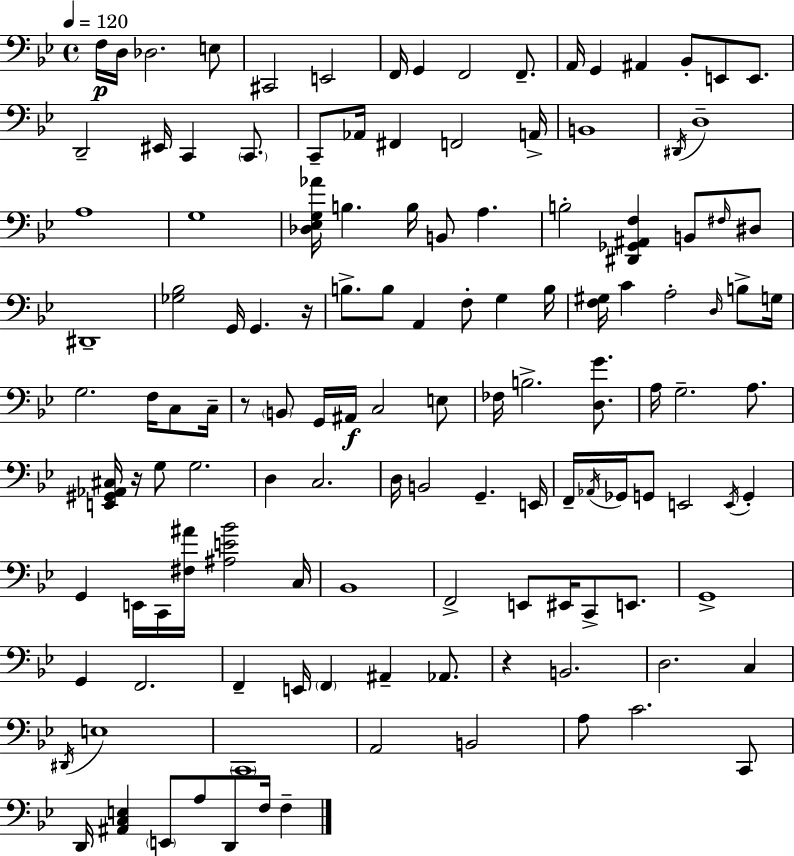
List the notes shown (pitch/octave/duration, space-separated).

F3/s D3/s Db3/h. E3/e C#2/h E2/h F2/s G2/q F2/h F2/e. A2/s G2/q A#2/q Bb2/e E2/e E2/e. D2/h E#2/s C2/q C2/e. C2/e Ab2/s F#2/q F2/h A2/s B2/w {D#2/s} D3/w A3/w G3/w [Db3,Eb3,G3,Ab4]/s B3/q. B3/s B2/e A3/q. B3/h [D#2,Gb2,A#2,F3]/q B2/e {F#3/s} D#3/e D#2/w [Gb3,Bb3]/h G2/s G2/q. R/s B3/e. B3/e A2/q F3/e G3/q B3/s [F3,G#3]/s C4/q A3/h {D3/s} B3/e G3/s G3/h. F3/s C3/e C3/s R/e B2/e G2/s A#2/s C3/h E3/e Fb3/s B3/h. [D3,G4]/e. A3/s G3/h. A3/e. [E2,G#2,Ab2,C#3]/s R/s G3/e G3/h. D3/q C3/h. D3/s B2/h G2/q. E2/s F2/s {Ab2/s} Gb2/s G2/e E2/h {E2/s} G2/q G2/q E2/s C2/s [F#3,A#4]/s [A#3,E4,Bb4]/h C3/s Bb2/w F2/h E2/e E#2/s C2/e E2/e. G2/w G2/q F2/h. F2/q E2/s F2/q A#2/q Ab2/e. R/q B2/h. D3/h. C3/q {D#2/s} E3/w C2/w A2/h B2/h A3/e C4/h. C2/e D2/s [A#2,C3,E3]/q E2/e A3/e D2/e F3/s F3/q